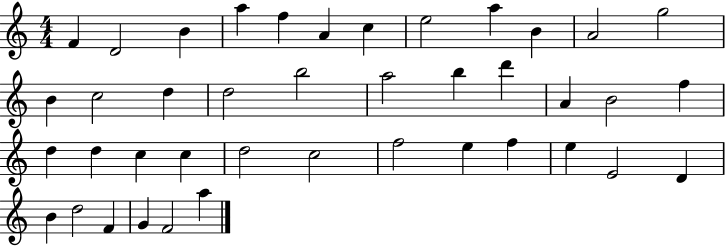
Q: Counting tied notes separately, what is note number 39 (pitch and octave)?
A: G4